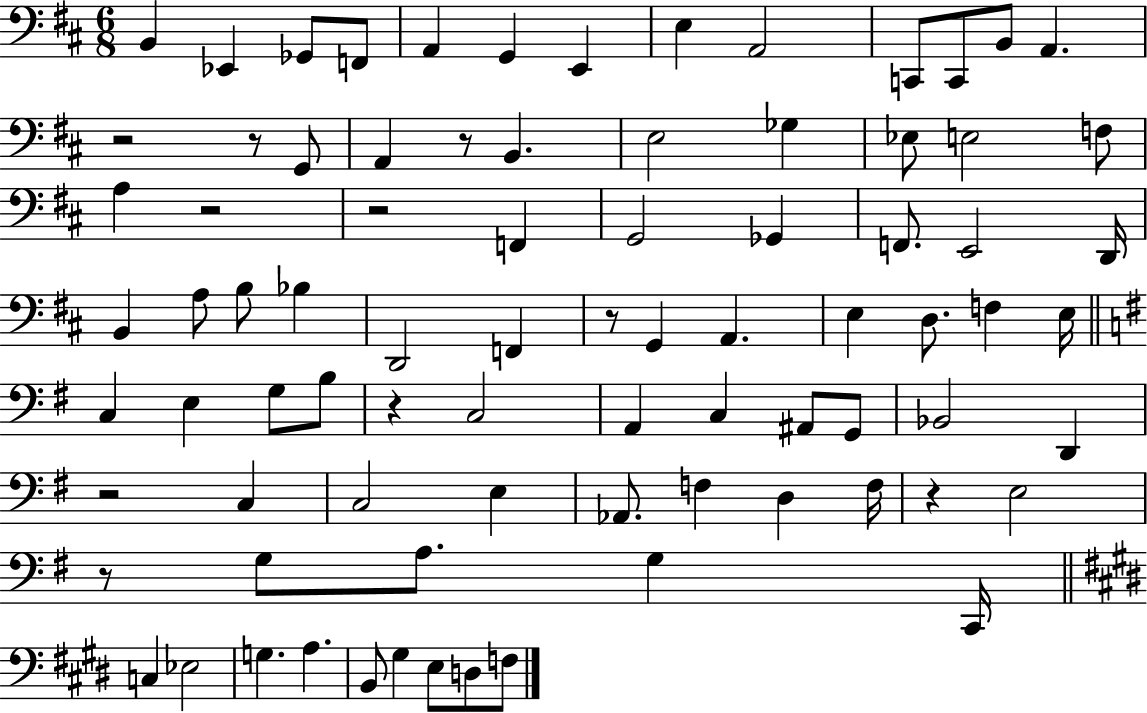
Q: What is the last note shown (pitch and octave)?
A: F3